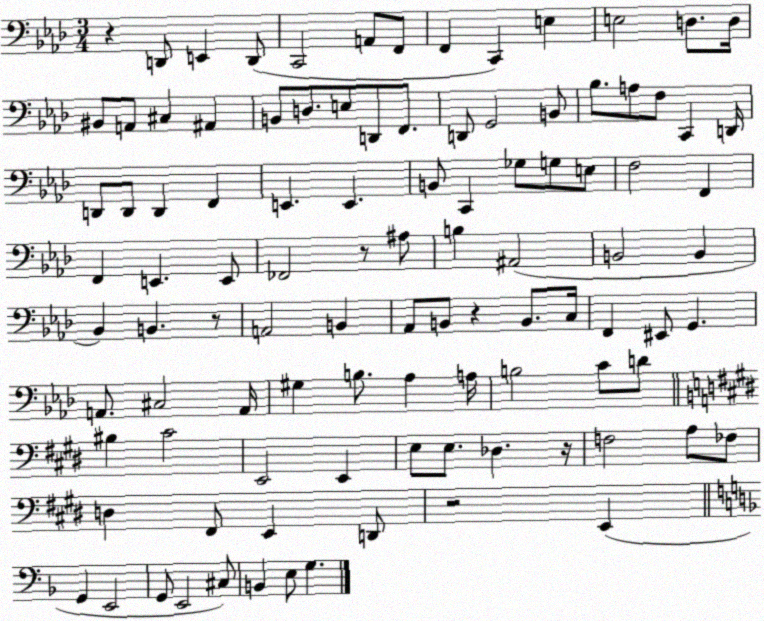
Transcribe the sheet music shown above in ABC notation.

X:1
T:
M:3/4
L:1/8
K:Ab clef=bass
z2 =D,, =E,,2 (=D,, | C,,4 =A,, F,, | F,,2 C,,2) =E,2 | =E,4 =D,3/2 =D,/2 |
^B,, =A,, ^C,2 ^A,,2 | =B,, =D,3/2 =E, =D,, F,,3/2 | =D,, G,,4 =B,, | B,3/2 =A, F, C,,2 =D,,/2 |
=D,, =D,, =D,,2 F,,2 | =E,,3 =E,,3 | =B,, C,,2 _G, =G, =E, | F,4 F,,2 |
F,,2 =E,,3 =E,, | _F,,4 z ^A, | =B,2 (^A,,4 | =B,,4 =B,,2 |
B,,2) =B,,3 z | =A,,4 =B,,2 | A,, =B,, z2 =B,,3/2 C,/2 | F,,2 ^E,, G,,3 |
=A,,3/2 ^C,4 =A,,/2 | ^G,2 =B,3/2 A,2 =A,/2 | =B,4 C =D ||
K:E clef=bass
^B,2 C4 | E,,4 E,,2 | E, E,3/2 _D,3 z/2 | =F,4 A, _F, |
=D,2 F,, E,,2 =D,, | z4 (E,,2 ||
K:F clef=bass
G,,2 E,,4 | G,, E,,4 ^C,) | =B,,2 E, G,3 |]